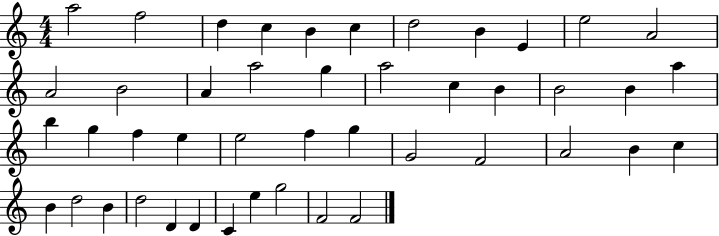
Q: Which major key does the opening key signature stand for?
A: C major